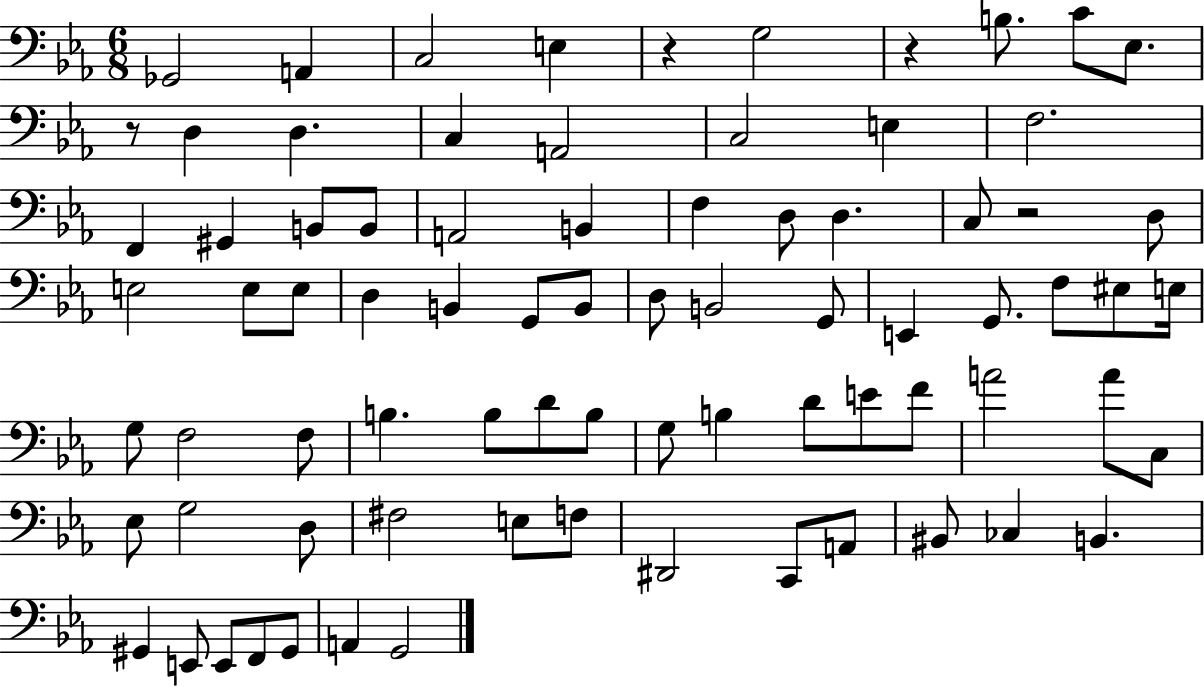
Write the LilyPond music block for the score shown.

{
  \clef bass
  \numericTimeSignature
  \time 6/8
  \key ees \major
  ges,2 a,4 | c2 e4 | r4 g2 | r4 b8. c'8 ees8. | \break r8 d4 d4. | c4 a,2 | c2 e4 | f2. | \break f,4 gis,4 b,8 b,8 | a,2 b,4 | f4 d8 d4. | c8 r2 d8 | \break e2 e8 e8 | d4 b,4 g,8 b,8 | d8 b,2 g,8 | e,4 g,8. f8 eis8 e16 | \break g8 f2 f8 | b4. b8 d'8 b8 | g8 b4 d'8 e'8 f'8 | a'2 a'8 c8 | \break ees8 g2 d8 | fis2 e8 f8 | dis,2 c,8 a,8 | bis,8 ces4 b,4. | \break gis,4 e,8 e,8 f,8 gis,8 | a,4 g,2 | \bar "|."
}